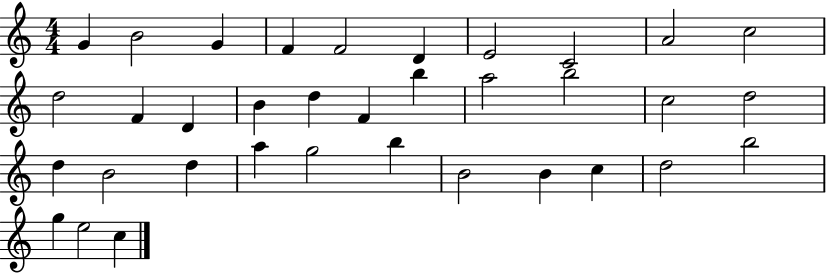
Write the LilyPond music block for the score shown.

{
  \clef treble
  \numericTimeSignature
  \time 4/4
  \key c \major
  g'4 b'2 g'4 | f'4 f'2 d'4 | e'2 c'2 | a'2 c''2 | \break d''2 f'4 d'4 | b'4 d''4 f'4 b''4 | a''2 b''2 | c''2 d''2 | \break d''4 b'2 d''4 | a''4 g''2 b''4 | b'2 b'4 c''4 | d''2 b''2 | \break g''4 e''2 c''4 | \bar "|."
}